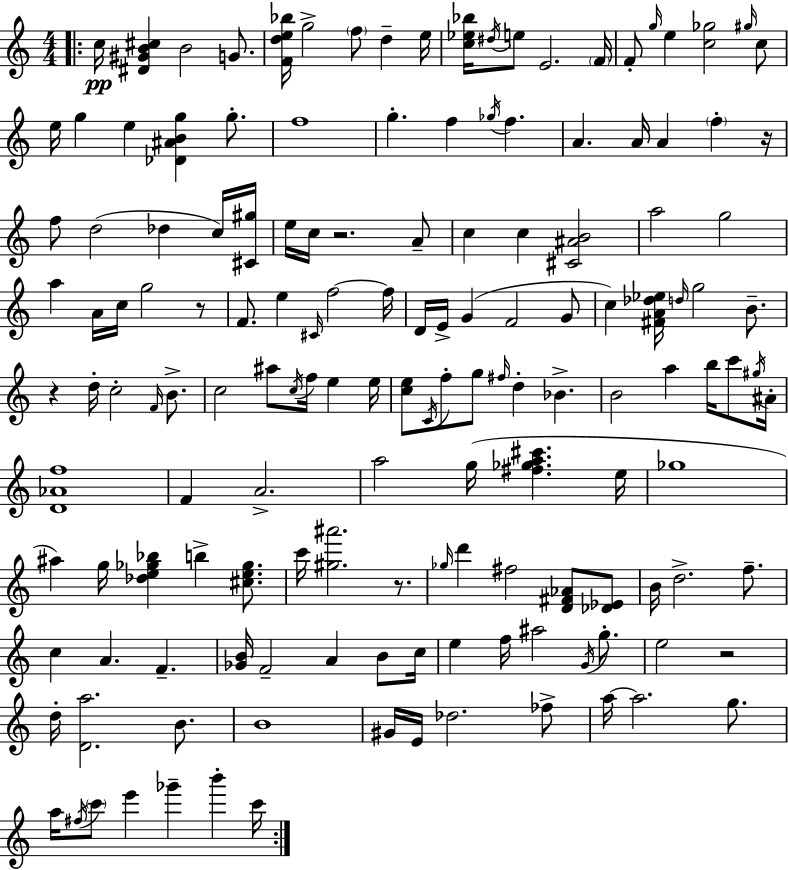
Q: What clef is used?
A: treble